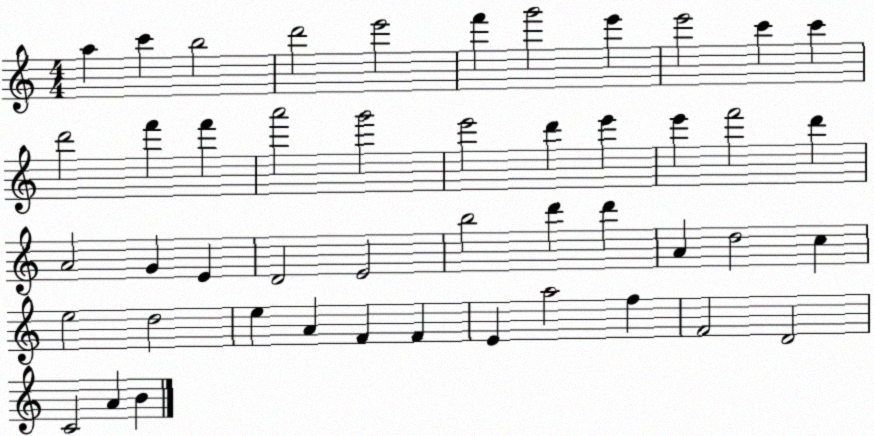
X:1
T:
M:4/4
L:1/8
K:C
a2 c'2 b4 | d'4 e'4 | f'2 g'4 e'2 | e'4 c'2 c'2 |
d'4 f'2 f'2 | a'4 g'4 | e'4 d'2 e'2 | e'2 f'4 d'2 |
A4 G2 E2 | D4 E4 | b4 d'2 d'2 | A2 d4 c2 |
e4 d4 | e2 A2 F2 F2 | E2 a4 f2 | F4 D4 |
C4 A2 B2 |]